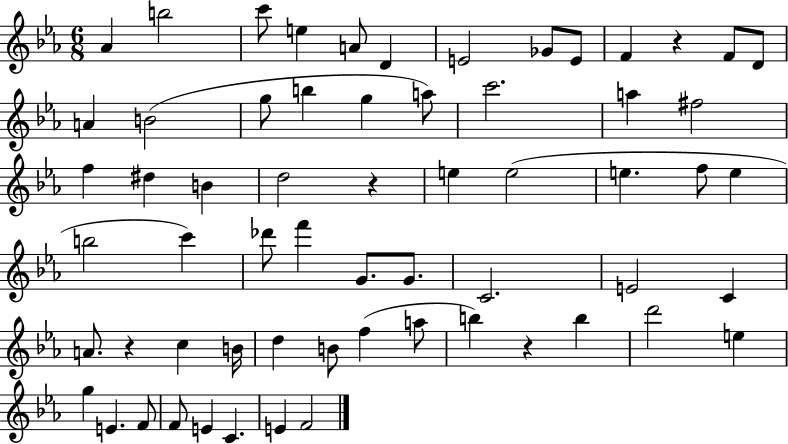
Ab4/q B5/h C6/e E5/q A4/e D4/q E4/h Gb4/e E4/e F4/q R/q F4/e D4/e A4/q B4/h G5/e B5/q G5/q A5/e C6/h. A5/q F#5/h F5/q D#5/q B4/q D5/h R/q E5/q E5/h E5/q. F5/e E5/q B5/h C6/q Db6/e F6/q G4/e. G4/e. C4/h. E4/h C4/q A4/e. R/q C5/q B4/s D5/q B4/e F5/q A5/e B5/q R/q B5/q D6/h E5/q G5/q E4/q. F4/e F4/e E4/q C4/q. E4/q F4/h